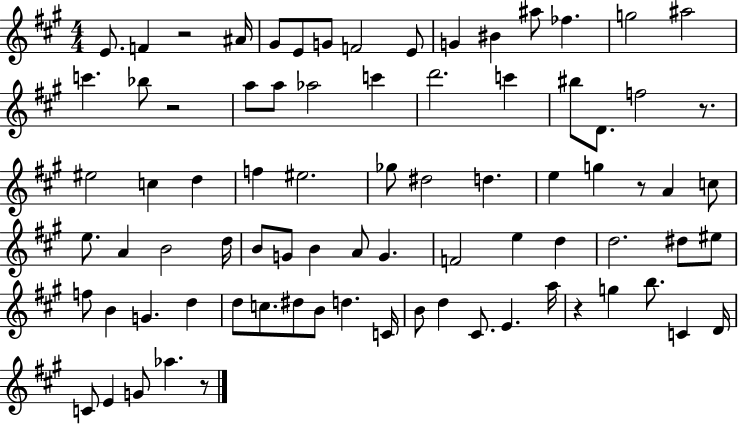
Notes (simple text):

E4/e. F4/q R/h A#4/s G#4/e E4/e G4/e F4/h E4/e G4/q B#4/q A#5/e Fb5/q. G5/h A#5/h C6/q. Bb5/e R/h A5/e A5/e Ab5/h C6/q D6/h. C6/q B#5/e D4/e. F5/h R/e. E#5/h C5/q D5/q F5/q E#5/h. Gb5/e D#5/h D5/q. E5/q G5/q R/e A4/q C5/e E5/e. A4/q B4/h D5/s B4/e G4/e B4/q A4/e G4/q. F4/h E5/q D5/q D5/h. D#5/e E#5/e F5/e B4/q G4/q. D5/q D5/e C5/e. D#5/e B4/e D5/q. C4/s B4/e D5/q C#4/e. E4/q. A5/s R/q G5/q B5/e. C4/q D4/s C4/e E4/q G4/e Ab5/q. R/e